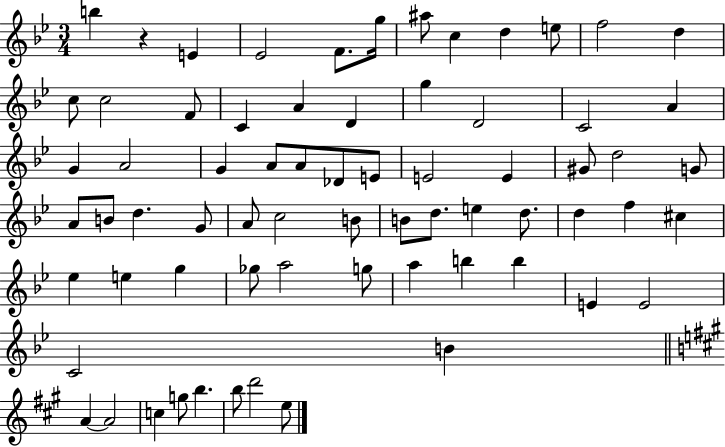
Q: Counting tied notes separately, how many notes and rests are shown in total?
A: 69